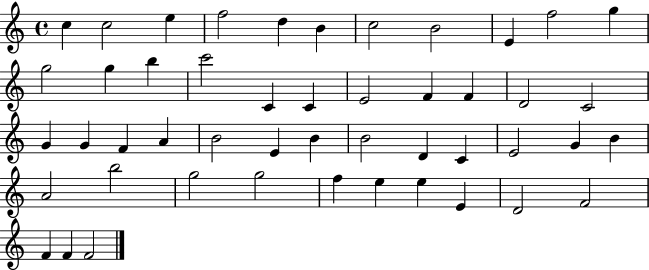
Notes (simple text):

C5/q C5/h E5/q F5/h D5/q B4/q C5/h B4/h E4/q F5/h G5/q G5/h G5/q B5/q C6/h C4/q C4/q E4/h F4/q F4/q D4/h C4/h G4/q G4/q F4/q A4/q B4/h E4/q B4/q B4/h D4/q C4/q E4/h G4/q B4/q A4/h B5/h G5/h G5/h F5/q E5/q E5/q E4/q D4/h F4/h F4/q F4/q F4/h